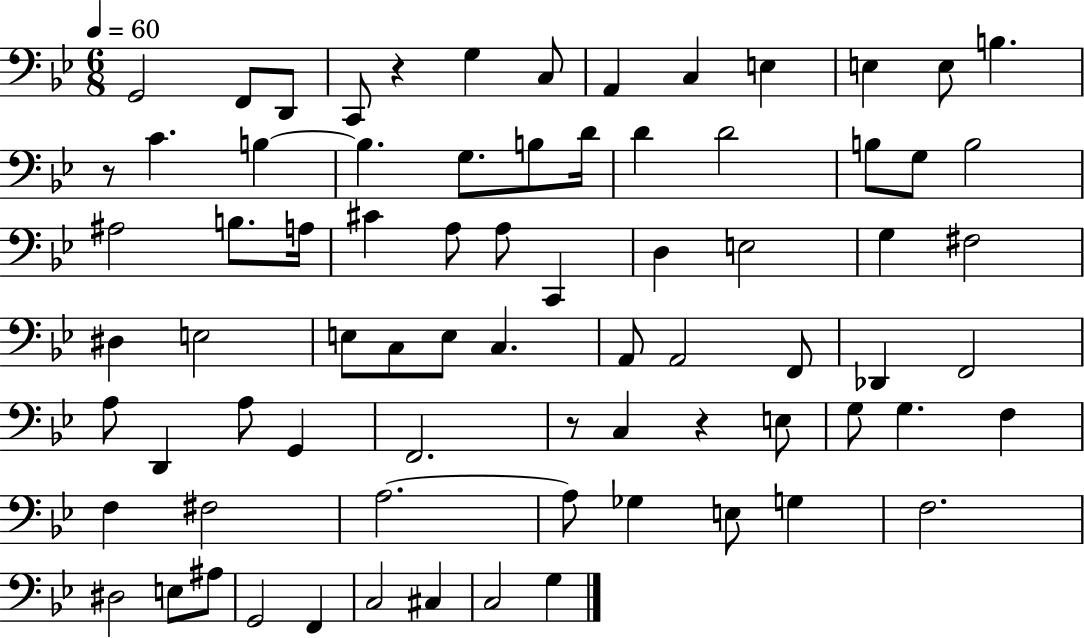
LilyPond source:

{
  \clef bass
  \numericTimeSignature
  \time 6/8
  \key bes \major
  \tempo 4 = 60
  g,2 f,8 d,8 | c,8 r4 g4 c8 | a,4 c4 e4 | e4 e8 b4. | \break r8 c'4. b4~ | b4. g8. b8 d'16 | d'4 d'2 | b8 g8 b2 | \break ais2 b8. a16 | cis'4 a8 a8 c,4 | d4 e2 | g4 fis2 | \break dis4 e2 | e8 c8 e8 c4. | a,8 a,2 f,8 | des,4 f,2 | \break a8 d,4 a8 g,4 | f,2. | r8 c4 r4 e8 | g8 g4. f4 | \break f4 fis2 | a2.~ | a8 ges4 e8 g4 | f2. | \break dis2 e8 ais8 | g,2 f,4 | c2 cis4 | c2 g4 | \break \bar "|."
}